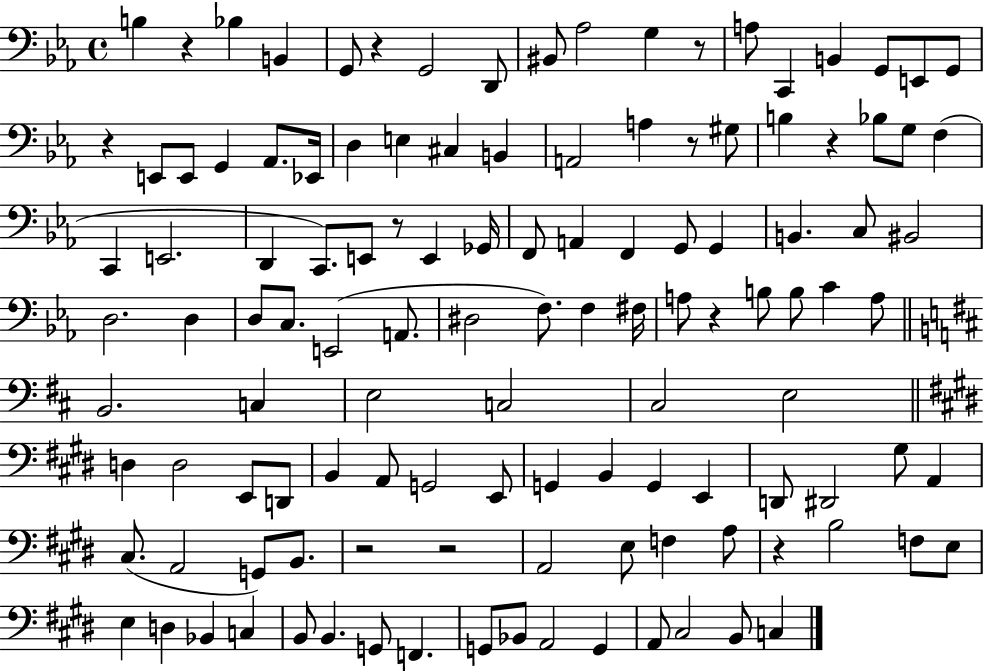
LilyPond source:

{
  \clef bass
  \time 4/4
  \defaultTimeSignature
  \key ees \major
  b4 r4 bes4 b,4 | g,8 r4 g,2 d,8 | bis,8 aes2 g4 r8 | a8 c,4 b,4 g,8 e,8 g,8 | \break r4 e,8 e,8 g,4 aes,8. ees,16 | d4 e4 cis4 b,4 | a,2 a4 r8 gis8 | b4 r4 bes8 g8 f4( | \break c,4 e,2. | d,4 c,8.) e,8 r8 e,4 ges,16 | f,8 a,4 f,4 g,8 g,4 | b,4. c8 bis,2 | \break d2. d4 | d8 c8. e,2( a,8. | dis2 f8.) f4 fis16 | a8 r4 b8 b8 c'4 a8 | \break \bar "||" \break \key b \minor b,2. c4 | e2 c2 | cis2 e2 | \bar "||" \break \key e \major d4 d2 e,8 d,8 | b,4 a,8 g,2 e,8 | g,4 b,4 g,4 e,4 | d,8 dis,2 gis8 a,4 | \break cis8.( a,2 g,8) b,8. | r2 r2 | a,2 e8 f4 a8 | r4 b2 f8 e8 | \break e4 d4 bes,4 c4 | b,8 b,4. g,8 f,4. | g,8 bes,8 a,2 g,4 | a,8 cis2 b,8 c4 | \break \bar "|."
}